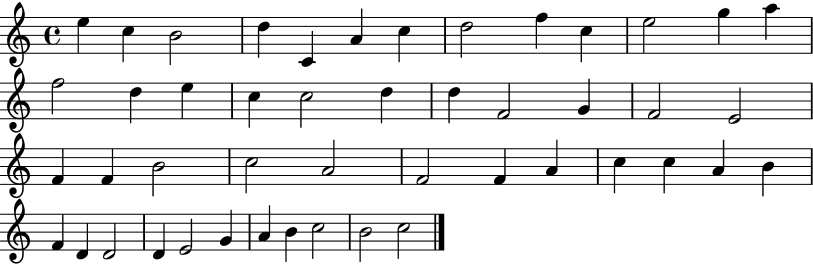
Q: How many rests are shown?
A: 0